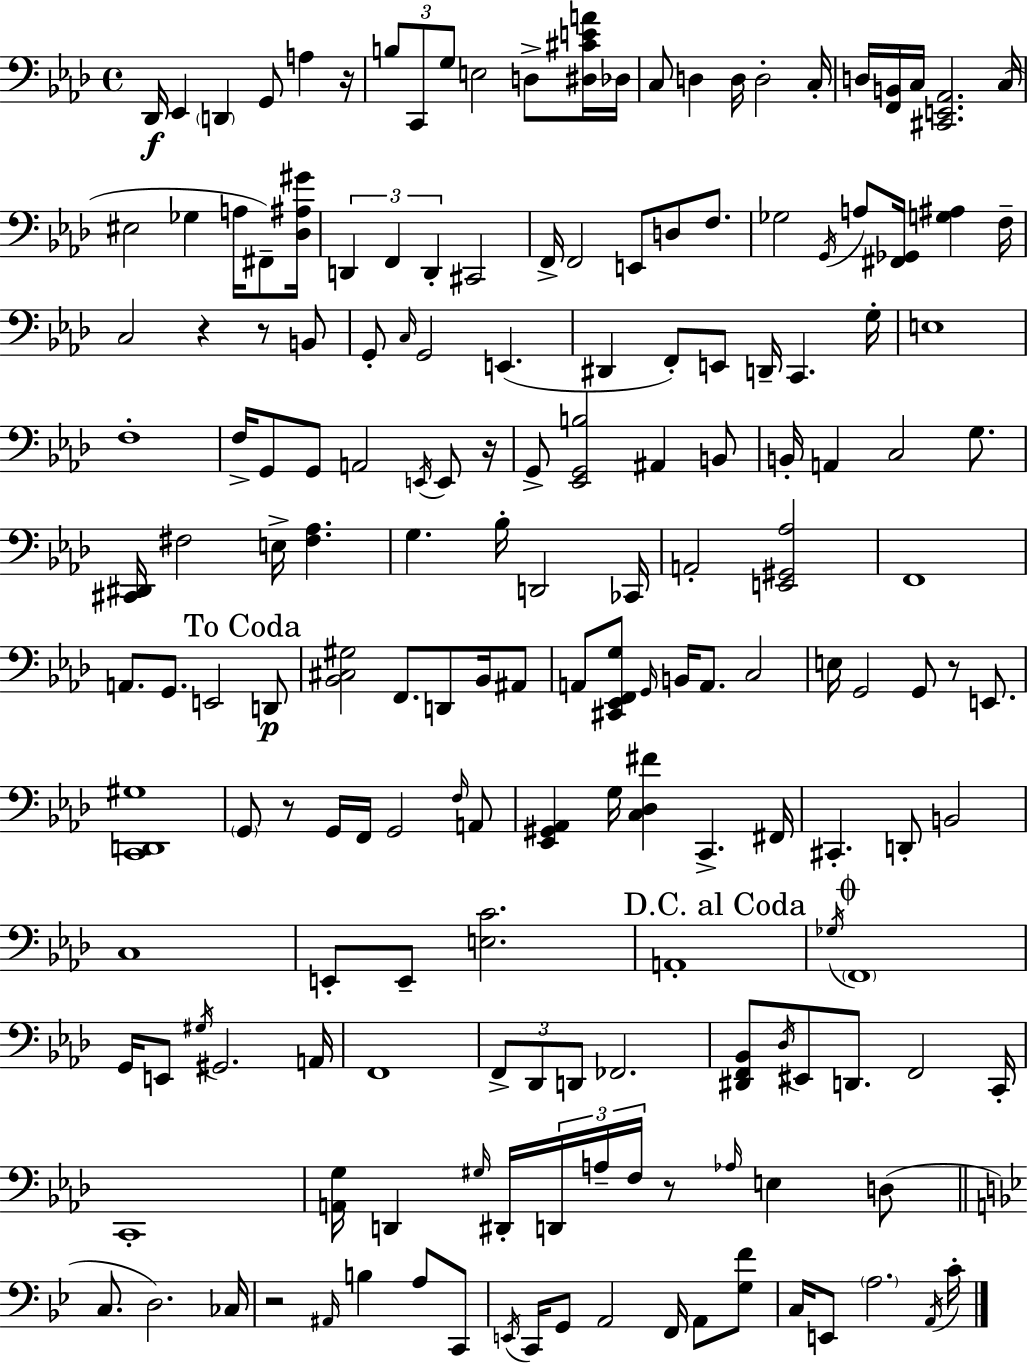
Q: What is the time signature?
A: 4/4